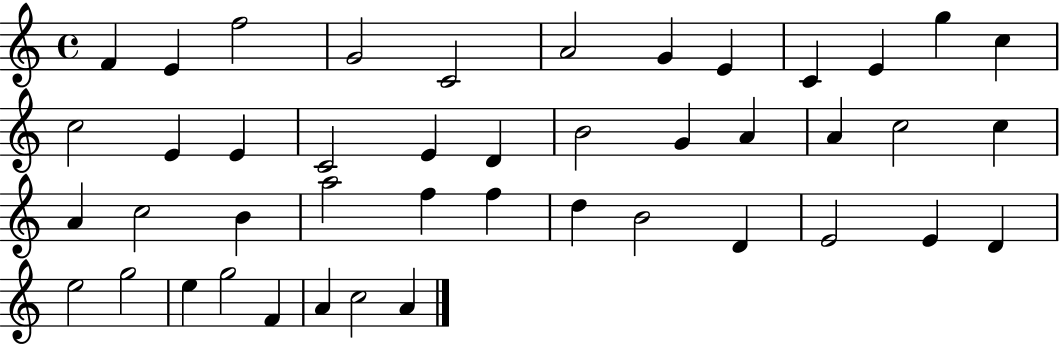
F4/q E4/q F5/h G4/h C4/h A4/h G4/q E4/q C4/q E4/q G5/q C5/q C5/h E4/q E4/q C4/h E4/q D4/q B4/h G4/q A4/q A4/q C5/h C5/q A4/q C5/h B4/q A5/h F5/q F5/q D5/q B4/h D4/q E4/h E4/q D4/q E5/h G5/h E5/q G5/h F4/q A4/q C5/h A4/q